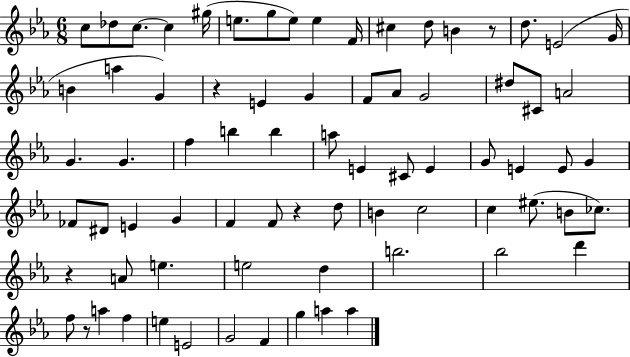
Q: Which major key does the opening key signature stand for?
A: Eb major